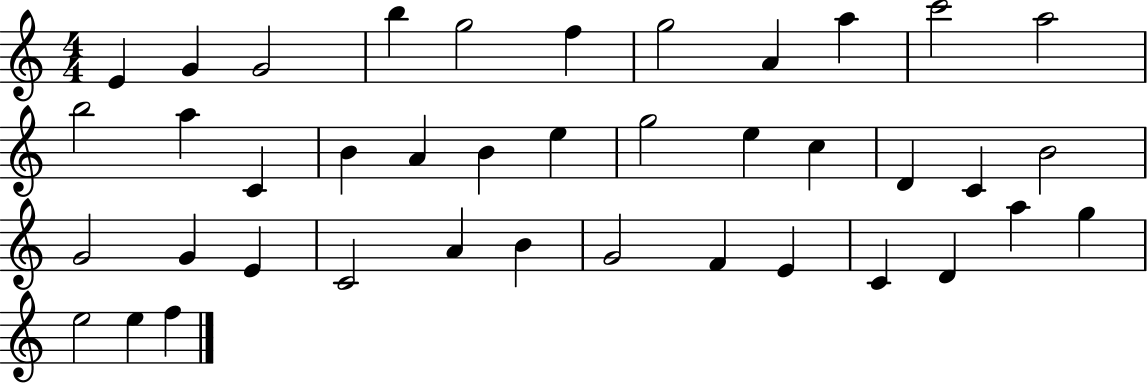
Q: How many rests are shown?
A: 0